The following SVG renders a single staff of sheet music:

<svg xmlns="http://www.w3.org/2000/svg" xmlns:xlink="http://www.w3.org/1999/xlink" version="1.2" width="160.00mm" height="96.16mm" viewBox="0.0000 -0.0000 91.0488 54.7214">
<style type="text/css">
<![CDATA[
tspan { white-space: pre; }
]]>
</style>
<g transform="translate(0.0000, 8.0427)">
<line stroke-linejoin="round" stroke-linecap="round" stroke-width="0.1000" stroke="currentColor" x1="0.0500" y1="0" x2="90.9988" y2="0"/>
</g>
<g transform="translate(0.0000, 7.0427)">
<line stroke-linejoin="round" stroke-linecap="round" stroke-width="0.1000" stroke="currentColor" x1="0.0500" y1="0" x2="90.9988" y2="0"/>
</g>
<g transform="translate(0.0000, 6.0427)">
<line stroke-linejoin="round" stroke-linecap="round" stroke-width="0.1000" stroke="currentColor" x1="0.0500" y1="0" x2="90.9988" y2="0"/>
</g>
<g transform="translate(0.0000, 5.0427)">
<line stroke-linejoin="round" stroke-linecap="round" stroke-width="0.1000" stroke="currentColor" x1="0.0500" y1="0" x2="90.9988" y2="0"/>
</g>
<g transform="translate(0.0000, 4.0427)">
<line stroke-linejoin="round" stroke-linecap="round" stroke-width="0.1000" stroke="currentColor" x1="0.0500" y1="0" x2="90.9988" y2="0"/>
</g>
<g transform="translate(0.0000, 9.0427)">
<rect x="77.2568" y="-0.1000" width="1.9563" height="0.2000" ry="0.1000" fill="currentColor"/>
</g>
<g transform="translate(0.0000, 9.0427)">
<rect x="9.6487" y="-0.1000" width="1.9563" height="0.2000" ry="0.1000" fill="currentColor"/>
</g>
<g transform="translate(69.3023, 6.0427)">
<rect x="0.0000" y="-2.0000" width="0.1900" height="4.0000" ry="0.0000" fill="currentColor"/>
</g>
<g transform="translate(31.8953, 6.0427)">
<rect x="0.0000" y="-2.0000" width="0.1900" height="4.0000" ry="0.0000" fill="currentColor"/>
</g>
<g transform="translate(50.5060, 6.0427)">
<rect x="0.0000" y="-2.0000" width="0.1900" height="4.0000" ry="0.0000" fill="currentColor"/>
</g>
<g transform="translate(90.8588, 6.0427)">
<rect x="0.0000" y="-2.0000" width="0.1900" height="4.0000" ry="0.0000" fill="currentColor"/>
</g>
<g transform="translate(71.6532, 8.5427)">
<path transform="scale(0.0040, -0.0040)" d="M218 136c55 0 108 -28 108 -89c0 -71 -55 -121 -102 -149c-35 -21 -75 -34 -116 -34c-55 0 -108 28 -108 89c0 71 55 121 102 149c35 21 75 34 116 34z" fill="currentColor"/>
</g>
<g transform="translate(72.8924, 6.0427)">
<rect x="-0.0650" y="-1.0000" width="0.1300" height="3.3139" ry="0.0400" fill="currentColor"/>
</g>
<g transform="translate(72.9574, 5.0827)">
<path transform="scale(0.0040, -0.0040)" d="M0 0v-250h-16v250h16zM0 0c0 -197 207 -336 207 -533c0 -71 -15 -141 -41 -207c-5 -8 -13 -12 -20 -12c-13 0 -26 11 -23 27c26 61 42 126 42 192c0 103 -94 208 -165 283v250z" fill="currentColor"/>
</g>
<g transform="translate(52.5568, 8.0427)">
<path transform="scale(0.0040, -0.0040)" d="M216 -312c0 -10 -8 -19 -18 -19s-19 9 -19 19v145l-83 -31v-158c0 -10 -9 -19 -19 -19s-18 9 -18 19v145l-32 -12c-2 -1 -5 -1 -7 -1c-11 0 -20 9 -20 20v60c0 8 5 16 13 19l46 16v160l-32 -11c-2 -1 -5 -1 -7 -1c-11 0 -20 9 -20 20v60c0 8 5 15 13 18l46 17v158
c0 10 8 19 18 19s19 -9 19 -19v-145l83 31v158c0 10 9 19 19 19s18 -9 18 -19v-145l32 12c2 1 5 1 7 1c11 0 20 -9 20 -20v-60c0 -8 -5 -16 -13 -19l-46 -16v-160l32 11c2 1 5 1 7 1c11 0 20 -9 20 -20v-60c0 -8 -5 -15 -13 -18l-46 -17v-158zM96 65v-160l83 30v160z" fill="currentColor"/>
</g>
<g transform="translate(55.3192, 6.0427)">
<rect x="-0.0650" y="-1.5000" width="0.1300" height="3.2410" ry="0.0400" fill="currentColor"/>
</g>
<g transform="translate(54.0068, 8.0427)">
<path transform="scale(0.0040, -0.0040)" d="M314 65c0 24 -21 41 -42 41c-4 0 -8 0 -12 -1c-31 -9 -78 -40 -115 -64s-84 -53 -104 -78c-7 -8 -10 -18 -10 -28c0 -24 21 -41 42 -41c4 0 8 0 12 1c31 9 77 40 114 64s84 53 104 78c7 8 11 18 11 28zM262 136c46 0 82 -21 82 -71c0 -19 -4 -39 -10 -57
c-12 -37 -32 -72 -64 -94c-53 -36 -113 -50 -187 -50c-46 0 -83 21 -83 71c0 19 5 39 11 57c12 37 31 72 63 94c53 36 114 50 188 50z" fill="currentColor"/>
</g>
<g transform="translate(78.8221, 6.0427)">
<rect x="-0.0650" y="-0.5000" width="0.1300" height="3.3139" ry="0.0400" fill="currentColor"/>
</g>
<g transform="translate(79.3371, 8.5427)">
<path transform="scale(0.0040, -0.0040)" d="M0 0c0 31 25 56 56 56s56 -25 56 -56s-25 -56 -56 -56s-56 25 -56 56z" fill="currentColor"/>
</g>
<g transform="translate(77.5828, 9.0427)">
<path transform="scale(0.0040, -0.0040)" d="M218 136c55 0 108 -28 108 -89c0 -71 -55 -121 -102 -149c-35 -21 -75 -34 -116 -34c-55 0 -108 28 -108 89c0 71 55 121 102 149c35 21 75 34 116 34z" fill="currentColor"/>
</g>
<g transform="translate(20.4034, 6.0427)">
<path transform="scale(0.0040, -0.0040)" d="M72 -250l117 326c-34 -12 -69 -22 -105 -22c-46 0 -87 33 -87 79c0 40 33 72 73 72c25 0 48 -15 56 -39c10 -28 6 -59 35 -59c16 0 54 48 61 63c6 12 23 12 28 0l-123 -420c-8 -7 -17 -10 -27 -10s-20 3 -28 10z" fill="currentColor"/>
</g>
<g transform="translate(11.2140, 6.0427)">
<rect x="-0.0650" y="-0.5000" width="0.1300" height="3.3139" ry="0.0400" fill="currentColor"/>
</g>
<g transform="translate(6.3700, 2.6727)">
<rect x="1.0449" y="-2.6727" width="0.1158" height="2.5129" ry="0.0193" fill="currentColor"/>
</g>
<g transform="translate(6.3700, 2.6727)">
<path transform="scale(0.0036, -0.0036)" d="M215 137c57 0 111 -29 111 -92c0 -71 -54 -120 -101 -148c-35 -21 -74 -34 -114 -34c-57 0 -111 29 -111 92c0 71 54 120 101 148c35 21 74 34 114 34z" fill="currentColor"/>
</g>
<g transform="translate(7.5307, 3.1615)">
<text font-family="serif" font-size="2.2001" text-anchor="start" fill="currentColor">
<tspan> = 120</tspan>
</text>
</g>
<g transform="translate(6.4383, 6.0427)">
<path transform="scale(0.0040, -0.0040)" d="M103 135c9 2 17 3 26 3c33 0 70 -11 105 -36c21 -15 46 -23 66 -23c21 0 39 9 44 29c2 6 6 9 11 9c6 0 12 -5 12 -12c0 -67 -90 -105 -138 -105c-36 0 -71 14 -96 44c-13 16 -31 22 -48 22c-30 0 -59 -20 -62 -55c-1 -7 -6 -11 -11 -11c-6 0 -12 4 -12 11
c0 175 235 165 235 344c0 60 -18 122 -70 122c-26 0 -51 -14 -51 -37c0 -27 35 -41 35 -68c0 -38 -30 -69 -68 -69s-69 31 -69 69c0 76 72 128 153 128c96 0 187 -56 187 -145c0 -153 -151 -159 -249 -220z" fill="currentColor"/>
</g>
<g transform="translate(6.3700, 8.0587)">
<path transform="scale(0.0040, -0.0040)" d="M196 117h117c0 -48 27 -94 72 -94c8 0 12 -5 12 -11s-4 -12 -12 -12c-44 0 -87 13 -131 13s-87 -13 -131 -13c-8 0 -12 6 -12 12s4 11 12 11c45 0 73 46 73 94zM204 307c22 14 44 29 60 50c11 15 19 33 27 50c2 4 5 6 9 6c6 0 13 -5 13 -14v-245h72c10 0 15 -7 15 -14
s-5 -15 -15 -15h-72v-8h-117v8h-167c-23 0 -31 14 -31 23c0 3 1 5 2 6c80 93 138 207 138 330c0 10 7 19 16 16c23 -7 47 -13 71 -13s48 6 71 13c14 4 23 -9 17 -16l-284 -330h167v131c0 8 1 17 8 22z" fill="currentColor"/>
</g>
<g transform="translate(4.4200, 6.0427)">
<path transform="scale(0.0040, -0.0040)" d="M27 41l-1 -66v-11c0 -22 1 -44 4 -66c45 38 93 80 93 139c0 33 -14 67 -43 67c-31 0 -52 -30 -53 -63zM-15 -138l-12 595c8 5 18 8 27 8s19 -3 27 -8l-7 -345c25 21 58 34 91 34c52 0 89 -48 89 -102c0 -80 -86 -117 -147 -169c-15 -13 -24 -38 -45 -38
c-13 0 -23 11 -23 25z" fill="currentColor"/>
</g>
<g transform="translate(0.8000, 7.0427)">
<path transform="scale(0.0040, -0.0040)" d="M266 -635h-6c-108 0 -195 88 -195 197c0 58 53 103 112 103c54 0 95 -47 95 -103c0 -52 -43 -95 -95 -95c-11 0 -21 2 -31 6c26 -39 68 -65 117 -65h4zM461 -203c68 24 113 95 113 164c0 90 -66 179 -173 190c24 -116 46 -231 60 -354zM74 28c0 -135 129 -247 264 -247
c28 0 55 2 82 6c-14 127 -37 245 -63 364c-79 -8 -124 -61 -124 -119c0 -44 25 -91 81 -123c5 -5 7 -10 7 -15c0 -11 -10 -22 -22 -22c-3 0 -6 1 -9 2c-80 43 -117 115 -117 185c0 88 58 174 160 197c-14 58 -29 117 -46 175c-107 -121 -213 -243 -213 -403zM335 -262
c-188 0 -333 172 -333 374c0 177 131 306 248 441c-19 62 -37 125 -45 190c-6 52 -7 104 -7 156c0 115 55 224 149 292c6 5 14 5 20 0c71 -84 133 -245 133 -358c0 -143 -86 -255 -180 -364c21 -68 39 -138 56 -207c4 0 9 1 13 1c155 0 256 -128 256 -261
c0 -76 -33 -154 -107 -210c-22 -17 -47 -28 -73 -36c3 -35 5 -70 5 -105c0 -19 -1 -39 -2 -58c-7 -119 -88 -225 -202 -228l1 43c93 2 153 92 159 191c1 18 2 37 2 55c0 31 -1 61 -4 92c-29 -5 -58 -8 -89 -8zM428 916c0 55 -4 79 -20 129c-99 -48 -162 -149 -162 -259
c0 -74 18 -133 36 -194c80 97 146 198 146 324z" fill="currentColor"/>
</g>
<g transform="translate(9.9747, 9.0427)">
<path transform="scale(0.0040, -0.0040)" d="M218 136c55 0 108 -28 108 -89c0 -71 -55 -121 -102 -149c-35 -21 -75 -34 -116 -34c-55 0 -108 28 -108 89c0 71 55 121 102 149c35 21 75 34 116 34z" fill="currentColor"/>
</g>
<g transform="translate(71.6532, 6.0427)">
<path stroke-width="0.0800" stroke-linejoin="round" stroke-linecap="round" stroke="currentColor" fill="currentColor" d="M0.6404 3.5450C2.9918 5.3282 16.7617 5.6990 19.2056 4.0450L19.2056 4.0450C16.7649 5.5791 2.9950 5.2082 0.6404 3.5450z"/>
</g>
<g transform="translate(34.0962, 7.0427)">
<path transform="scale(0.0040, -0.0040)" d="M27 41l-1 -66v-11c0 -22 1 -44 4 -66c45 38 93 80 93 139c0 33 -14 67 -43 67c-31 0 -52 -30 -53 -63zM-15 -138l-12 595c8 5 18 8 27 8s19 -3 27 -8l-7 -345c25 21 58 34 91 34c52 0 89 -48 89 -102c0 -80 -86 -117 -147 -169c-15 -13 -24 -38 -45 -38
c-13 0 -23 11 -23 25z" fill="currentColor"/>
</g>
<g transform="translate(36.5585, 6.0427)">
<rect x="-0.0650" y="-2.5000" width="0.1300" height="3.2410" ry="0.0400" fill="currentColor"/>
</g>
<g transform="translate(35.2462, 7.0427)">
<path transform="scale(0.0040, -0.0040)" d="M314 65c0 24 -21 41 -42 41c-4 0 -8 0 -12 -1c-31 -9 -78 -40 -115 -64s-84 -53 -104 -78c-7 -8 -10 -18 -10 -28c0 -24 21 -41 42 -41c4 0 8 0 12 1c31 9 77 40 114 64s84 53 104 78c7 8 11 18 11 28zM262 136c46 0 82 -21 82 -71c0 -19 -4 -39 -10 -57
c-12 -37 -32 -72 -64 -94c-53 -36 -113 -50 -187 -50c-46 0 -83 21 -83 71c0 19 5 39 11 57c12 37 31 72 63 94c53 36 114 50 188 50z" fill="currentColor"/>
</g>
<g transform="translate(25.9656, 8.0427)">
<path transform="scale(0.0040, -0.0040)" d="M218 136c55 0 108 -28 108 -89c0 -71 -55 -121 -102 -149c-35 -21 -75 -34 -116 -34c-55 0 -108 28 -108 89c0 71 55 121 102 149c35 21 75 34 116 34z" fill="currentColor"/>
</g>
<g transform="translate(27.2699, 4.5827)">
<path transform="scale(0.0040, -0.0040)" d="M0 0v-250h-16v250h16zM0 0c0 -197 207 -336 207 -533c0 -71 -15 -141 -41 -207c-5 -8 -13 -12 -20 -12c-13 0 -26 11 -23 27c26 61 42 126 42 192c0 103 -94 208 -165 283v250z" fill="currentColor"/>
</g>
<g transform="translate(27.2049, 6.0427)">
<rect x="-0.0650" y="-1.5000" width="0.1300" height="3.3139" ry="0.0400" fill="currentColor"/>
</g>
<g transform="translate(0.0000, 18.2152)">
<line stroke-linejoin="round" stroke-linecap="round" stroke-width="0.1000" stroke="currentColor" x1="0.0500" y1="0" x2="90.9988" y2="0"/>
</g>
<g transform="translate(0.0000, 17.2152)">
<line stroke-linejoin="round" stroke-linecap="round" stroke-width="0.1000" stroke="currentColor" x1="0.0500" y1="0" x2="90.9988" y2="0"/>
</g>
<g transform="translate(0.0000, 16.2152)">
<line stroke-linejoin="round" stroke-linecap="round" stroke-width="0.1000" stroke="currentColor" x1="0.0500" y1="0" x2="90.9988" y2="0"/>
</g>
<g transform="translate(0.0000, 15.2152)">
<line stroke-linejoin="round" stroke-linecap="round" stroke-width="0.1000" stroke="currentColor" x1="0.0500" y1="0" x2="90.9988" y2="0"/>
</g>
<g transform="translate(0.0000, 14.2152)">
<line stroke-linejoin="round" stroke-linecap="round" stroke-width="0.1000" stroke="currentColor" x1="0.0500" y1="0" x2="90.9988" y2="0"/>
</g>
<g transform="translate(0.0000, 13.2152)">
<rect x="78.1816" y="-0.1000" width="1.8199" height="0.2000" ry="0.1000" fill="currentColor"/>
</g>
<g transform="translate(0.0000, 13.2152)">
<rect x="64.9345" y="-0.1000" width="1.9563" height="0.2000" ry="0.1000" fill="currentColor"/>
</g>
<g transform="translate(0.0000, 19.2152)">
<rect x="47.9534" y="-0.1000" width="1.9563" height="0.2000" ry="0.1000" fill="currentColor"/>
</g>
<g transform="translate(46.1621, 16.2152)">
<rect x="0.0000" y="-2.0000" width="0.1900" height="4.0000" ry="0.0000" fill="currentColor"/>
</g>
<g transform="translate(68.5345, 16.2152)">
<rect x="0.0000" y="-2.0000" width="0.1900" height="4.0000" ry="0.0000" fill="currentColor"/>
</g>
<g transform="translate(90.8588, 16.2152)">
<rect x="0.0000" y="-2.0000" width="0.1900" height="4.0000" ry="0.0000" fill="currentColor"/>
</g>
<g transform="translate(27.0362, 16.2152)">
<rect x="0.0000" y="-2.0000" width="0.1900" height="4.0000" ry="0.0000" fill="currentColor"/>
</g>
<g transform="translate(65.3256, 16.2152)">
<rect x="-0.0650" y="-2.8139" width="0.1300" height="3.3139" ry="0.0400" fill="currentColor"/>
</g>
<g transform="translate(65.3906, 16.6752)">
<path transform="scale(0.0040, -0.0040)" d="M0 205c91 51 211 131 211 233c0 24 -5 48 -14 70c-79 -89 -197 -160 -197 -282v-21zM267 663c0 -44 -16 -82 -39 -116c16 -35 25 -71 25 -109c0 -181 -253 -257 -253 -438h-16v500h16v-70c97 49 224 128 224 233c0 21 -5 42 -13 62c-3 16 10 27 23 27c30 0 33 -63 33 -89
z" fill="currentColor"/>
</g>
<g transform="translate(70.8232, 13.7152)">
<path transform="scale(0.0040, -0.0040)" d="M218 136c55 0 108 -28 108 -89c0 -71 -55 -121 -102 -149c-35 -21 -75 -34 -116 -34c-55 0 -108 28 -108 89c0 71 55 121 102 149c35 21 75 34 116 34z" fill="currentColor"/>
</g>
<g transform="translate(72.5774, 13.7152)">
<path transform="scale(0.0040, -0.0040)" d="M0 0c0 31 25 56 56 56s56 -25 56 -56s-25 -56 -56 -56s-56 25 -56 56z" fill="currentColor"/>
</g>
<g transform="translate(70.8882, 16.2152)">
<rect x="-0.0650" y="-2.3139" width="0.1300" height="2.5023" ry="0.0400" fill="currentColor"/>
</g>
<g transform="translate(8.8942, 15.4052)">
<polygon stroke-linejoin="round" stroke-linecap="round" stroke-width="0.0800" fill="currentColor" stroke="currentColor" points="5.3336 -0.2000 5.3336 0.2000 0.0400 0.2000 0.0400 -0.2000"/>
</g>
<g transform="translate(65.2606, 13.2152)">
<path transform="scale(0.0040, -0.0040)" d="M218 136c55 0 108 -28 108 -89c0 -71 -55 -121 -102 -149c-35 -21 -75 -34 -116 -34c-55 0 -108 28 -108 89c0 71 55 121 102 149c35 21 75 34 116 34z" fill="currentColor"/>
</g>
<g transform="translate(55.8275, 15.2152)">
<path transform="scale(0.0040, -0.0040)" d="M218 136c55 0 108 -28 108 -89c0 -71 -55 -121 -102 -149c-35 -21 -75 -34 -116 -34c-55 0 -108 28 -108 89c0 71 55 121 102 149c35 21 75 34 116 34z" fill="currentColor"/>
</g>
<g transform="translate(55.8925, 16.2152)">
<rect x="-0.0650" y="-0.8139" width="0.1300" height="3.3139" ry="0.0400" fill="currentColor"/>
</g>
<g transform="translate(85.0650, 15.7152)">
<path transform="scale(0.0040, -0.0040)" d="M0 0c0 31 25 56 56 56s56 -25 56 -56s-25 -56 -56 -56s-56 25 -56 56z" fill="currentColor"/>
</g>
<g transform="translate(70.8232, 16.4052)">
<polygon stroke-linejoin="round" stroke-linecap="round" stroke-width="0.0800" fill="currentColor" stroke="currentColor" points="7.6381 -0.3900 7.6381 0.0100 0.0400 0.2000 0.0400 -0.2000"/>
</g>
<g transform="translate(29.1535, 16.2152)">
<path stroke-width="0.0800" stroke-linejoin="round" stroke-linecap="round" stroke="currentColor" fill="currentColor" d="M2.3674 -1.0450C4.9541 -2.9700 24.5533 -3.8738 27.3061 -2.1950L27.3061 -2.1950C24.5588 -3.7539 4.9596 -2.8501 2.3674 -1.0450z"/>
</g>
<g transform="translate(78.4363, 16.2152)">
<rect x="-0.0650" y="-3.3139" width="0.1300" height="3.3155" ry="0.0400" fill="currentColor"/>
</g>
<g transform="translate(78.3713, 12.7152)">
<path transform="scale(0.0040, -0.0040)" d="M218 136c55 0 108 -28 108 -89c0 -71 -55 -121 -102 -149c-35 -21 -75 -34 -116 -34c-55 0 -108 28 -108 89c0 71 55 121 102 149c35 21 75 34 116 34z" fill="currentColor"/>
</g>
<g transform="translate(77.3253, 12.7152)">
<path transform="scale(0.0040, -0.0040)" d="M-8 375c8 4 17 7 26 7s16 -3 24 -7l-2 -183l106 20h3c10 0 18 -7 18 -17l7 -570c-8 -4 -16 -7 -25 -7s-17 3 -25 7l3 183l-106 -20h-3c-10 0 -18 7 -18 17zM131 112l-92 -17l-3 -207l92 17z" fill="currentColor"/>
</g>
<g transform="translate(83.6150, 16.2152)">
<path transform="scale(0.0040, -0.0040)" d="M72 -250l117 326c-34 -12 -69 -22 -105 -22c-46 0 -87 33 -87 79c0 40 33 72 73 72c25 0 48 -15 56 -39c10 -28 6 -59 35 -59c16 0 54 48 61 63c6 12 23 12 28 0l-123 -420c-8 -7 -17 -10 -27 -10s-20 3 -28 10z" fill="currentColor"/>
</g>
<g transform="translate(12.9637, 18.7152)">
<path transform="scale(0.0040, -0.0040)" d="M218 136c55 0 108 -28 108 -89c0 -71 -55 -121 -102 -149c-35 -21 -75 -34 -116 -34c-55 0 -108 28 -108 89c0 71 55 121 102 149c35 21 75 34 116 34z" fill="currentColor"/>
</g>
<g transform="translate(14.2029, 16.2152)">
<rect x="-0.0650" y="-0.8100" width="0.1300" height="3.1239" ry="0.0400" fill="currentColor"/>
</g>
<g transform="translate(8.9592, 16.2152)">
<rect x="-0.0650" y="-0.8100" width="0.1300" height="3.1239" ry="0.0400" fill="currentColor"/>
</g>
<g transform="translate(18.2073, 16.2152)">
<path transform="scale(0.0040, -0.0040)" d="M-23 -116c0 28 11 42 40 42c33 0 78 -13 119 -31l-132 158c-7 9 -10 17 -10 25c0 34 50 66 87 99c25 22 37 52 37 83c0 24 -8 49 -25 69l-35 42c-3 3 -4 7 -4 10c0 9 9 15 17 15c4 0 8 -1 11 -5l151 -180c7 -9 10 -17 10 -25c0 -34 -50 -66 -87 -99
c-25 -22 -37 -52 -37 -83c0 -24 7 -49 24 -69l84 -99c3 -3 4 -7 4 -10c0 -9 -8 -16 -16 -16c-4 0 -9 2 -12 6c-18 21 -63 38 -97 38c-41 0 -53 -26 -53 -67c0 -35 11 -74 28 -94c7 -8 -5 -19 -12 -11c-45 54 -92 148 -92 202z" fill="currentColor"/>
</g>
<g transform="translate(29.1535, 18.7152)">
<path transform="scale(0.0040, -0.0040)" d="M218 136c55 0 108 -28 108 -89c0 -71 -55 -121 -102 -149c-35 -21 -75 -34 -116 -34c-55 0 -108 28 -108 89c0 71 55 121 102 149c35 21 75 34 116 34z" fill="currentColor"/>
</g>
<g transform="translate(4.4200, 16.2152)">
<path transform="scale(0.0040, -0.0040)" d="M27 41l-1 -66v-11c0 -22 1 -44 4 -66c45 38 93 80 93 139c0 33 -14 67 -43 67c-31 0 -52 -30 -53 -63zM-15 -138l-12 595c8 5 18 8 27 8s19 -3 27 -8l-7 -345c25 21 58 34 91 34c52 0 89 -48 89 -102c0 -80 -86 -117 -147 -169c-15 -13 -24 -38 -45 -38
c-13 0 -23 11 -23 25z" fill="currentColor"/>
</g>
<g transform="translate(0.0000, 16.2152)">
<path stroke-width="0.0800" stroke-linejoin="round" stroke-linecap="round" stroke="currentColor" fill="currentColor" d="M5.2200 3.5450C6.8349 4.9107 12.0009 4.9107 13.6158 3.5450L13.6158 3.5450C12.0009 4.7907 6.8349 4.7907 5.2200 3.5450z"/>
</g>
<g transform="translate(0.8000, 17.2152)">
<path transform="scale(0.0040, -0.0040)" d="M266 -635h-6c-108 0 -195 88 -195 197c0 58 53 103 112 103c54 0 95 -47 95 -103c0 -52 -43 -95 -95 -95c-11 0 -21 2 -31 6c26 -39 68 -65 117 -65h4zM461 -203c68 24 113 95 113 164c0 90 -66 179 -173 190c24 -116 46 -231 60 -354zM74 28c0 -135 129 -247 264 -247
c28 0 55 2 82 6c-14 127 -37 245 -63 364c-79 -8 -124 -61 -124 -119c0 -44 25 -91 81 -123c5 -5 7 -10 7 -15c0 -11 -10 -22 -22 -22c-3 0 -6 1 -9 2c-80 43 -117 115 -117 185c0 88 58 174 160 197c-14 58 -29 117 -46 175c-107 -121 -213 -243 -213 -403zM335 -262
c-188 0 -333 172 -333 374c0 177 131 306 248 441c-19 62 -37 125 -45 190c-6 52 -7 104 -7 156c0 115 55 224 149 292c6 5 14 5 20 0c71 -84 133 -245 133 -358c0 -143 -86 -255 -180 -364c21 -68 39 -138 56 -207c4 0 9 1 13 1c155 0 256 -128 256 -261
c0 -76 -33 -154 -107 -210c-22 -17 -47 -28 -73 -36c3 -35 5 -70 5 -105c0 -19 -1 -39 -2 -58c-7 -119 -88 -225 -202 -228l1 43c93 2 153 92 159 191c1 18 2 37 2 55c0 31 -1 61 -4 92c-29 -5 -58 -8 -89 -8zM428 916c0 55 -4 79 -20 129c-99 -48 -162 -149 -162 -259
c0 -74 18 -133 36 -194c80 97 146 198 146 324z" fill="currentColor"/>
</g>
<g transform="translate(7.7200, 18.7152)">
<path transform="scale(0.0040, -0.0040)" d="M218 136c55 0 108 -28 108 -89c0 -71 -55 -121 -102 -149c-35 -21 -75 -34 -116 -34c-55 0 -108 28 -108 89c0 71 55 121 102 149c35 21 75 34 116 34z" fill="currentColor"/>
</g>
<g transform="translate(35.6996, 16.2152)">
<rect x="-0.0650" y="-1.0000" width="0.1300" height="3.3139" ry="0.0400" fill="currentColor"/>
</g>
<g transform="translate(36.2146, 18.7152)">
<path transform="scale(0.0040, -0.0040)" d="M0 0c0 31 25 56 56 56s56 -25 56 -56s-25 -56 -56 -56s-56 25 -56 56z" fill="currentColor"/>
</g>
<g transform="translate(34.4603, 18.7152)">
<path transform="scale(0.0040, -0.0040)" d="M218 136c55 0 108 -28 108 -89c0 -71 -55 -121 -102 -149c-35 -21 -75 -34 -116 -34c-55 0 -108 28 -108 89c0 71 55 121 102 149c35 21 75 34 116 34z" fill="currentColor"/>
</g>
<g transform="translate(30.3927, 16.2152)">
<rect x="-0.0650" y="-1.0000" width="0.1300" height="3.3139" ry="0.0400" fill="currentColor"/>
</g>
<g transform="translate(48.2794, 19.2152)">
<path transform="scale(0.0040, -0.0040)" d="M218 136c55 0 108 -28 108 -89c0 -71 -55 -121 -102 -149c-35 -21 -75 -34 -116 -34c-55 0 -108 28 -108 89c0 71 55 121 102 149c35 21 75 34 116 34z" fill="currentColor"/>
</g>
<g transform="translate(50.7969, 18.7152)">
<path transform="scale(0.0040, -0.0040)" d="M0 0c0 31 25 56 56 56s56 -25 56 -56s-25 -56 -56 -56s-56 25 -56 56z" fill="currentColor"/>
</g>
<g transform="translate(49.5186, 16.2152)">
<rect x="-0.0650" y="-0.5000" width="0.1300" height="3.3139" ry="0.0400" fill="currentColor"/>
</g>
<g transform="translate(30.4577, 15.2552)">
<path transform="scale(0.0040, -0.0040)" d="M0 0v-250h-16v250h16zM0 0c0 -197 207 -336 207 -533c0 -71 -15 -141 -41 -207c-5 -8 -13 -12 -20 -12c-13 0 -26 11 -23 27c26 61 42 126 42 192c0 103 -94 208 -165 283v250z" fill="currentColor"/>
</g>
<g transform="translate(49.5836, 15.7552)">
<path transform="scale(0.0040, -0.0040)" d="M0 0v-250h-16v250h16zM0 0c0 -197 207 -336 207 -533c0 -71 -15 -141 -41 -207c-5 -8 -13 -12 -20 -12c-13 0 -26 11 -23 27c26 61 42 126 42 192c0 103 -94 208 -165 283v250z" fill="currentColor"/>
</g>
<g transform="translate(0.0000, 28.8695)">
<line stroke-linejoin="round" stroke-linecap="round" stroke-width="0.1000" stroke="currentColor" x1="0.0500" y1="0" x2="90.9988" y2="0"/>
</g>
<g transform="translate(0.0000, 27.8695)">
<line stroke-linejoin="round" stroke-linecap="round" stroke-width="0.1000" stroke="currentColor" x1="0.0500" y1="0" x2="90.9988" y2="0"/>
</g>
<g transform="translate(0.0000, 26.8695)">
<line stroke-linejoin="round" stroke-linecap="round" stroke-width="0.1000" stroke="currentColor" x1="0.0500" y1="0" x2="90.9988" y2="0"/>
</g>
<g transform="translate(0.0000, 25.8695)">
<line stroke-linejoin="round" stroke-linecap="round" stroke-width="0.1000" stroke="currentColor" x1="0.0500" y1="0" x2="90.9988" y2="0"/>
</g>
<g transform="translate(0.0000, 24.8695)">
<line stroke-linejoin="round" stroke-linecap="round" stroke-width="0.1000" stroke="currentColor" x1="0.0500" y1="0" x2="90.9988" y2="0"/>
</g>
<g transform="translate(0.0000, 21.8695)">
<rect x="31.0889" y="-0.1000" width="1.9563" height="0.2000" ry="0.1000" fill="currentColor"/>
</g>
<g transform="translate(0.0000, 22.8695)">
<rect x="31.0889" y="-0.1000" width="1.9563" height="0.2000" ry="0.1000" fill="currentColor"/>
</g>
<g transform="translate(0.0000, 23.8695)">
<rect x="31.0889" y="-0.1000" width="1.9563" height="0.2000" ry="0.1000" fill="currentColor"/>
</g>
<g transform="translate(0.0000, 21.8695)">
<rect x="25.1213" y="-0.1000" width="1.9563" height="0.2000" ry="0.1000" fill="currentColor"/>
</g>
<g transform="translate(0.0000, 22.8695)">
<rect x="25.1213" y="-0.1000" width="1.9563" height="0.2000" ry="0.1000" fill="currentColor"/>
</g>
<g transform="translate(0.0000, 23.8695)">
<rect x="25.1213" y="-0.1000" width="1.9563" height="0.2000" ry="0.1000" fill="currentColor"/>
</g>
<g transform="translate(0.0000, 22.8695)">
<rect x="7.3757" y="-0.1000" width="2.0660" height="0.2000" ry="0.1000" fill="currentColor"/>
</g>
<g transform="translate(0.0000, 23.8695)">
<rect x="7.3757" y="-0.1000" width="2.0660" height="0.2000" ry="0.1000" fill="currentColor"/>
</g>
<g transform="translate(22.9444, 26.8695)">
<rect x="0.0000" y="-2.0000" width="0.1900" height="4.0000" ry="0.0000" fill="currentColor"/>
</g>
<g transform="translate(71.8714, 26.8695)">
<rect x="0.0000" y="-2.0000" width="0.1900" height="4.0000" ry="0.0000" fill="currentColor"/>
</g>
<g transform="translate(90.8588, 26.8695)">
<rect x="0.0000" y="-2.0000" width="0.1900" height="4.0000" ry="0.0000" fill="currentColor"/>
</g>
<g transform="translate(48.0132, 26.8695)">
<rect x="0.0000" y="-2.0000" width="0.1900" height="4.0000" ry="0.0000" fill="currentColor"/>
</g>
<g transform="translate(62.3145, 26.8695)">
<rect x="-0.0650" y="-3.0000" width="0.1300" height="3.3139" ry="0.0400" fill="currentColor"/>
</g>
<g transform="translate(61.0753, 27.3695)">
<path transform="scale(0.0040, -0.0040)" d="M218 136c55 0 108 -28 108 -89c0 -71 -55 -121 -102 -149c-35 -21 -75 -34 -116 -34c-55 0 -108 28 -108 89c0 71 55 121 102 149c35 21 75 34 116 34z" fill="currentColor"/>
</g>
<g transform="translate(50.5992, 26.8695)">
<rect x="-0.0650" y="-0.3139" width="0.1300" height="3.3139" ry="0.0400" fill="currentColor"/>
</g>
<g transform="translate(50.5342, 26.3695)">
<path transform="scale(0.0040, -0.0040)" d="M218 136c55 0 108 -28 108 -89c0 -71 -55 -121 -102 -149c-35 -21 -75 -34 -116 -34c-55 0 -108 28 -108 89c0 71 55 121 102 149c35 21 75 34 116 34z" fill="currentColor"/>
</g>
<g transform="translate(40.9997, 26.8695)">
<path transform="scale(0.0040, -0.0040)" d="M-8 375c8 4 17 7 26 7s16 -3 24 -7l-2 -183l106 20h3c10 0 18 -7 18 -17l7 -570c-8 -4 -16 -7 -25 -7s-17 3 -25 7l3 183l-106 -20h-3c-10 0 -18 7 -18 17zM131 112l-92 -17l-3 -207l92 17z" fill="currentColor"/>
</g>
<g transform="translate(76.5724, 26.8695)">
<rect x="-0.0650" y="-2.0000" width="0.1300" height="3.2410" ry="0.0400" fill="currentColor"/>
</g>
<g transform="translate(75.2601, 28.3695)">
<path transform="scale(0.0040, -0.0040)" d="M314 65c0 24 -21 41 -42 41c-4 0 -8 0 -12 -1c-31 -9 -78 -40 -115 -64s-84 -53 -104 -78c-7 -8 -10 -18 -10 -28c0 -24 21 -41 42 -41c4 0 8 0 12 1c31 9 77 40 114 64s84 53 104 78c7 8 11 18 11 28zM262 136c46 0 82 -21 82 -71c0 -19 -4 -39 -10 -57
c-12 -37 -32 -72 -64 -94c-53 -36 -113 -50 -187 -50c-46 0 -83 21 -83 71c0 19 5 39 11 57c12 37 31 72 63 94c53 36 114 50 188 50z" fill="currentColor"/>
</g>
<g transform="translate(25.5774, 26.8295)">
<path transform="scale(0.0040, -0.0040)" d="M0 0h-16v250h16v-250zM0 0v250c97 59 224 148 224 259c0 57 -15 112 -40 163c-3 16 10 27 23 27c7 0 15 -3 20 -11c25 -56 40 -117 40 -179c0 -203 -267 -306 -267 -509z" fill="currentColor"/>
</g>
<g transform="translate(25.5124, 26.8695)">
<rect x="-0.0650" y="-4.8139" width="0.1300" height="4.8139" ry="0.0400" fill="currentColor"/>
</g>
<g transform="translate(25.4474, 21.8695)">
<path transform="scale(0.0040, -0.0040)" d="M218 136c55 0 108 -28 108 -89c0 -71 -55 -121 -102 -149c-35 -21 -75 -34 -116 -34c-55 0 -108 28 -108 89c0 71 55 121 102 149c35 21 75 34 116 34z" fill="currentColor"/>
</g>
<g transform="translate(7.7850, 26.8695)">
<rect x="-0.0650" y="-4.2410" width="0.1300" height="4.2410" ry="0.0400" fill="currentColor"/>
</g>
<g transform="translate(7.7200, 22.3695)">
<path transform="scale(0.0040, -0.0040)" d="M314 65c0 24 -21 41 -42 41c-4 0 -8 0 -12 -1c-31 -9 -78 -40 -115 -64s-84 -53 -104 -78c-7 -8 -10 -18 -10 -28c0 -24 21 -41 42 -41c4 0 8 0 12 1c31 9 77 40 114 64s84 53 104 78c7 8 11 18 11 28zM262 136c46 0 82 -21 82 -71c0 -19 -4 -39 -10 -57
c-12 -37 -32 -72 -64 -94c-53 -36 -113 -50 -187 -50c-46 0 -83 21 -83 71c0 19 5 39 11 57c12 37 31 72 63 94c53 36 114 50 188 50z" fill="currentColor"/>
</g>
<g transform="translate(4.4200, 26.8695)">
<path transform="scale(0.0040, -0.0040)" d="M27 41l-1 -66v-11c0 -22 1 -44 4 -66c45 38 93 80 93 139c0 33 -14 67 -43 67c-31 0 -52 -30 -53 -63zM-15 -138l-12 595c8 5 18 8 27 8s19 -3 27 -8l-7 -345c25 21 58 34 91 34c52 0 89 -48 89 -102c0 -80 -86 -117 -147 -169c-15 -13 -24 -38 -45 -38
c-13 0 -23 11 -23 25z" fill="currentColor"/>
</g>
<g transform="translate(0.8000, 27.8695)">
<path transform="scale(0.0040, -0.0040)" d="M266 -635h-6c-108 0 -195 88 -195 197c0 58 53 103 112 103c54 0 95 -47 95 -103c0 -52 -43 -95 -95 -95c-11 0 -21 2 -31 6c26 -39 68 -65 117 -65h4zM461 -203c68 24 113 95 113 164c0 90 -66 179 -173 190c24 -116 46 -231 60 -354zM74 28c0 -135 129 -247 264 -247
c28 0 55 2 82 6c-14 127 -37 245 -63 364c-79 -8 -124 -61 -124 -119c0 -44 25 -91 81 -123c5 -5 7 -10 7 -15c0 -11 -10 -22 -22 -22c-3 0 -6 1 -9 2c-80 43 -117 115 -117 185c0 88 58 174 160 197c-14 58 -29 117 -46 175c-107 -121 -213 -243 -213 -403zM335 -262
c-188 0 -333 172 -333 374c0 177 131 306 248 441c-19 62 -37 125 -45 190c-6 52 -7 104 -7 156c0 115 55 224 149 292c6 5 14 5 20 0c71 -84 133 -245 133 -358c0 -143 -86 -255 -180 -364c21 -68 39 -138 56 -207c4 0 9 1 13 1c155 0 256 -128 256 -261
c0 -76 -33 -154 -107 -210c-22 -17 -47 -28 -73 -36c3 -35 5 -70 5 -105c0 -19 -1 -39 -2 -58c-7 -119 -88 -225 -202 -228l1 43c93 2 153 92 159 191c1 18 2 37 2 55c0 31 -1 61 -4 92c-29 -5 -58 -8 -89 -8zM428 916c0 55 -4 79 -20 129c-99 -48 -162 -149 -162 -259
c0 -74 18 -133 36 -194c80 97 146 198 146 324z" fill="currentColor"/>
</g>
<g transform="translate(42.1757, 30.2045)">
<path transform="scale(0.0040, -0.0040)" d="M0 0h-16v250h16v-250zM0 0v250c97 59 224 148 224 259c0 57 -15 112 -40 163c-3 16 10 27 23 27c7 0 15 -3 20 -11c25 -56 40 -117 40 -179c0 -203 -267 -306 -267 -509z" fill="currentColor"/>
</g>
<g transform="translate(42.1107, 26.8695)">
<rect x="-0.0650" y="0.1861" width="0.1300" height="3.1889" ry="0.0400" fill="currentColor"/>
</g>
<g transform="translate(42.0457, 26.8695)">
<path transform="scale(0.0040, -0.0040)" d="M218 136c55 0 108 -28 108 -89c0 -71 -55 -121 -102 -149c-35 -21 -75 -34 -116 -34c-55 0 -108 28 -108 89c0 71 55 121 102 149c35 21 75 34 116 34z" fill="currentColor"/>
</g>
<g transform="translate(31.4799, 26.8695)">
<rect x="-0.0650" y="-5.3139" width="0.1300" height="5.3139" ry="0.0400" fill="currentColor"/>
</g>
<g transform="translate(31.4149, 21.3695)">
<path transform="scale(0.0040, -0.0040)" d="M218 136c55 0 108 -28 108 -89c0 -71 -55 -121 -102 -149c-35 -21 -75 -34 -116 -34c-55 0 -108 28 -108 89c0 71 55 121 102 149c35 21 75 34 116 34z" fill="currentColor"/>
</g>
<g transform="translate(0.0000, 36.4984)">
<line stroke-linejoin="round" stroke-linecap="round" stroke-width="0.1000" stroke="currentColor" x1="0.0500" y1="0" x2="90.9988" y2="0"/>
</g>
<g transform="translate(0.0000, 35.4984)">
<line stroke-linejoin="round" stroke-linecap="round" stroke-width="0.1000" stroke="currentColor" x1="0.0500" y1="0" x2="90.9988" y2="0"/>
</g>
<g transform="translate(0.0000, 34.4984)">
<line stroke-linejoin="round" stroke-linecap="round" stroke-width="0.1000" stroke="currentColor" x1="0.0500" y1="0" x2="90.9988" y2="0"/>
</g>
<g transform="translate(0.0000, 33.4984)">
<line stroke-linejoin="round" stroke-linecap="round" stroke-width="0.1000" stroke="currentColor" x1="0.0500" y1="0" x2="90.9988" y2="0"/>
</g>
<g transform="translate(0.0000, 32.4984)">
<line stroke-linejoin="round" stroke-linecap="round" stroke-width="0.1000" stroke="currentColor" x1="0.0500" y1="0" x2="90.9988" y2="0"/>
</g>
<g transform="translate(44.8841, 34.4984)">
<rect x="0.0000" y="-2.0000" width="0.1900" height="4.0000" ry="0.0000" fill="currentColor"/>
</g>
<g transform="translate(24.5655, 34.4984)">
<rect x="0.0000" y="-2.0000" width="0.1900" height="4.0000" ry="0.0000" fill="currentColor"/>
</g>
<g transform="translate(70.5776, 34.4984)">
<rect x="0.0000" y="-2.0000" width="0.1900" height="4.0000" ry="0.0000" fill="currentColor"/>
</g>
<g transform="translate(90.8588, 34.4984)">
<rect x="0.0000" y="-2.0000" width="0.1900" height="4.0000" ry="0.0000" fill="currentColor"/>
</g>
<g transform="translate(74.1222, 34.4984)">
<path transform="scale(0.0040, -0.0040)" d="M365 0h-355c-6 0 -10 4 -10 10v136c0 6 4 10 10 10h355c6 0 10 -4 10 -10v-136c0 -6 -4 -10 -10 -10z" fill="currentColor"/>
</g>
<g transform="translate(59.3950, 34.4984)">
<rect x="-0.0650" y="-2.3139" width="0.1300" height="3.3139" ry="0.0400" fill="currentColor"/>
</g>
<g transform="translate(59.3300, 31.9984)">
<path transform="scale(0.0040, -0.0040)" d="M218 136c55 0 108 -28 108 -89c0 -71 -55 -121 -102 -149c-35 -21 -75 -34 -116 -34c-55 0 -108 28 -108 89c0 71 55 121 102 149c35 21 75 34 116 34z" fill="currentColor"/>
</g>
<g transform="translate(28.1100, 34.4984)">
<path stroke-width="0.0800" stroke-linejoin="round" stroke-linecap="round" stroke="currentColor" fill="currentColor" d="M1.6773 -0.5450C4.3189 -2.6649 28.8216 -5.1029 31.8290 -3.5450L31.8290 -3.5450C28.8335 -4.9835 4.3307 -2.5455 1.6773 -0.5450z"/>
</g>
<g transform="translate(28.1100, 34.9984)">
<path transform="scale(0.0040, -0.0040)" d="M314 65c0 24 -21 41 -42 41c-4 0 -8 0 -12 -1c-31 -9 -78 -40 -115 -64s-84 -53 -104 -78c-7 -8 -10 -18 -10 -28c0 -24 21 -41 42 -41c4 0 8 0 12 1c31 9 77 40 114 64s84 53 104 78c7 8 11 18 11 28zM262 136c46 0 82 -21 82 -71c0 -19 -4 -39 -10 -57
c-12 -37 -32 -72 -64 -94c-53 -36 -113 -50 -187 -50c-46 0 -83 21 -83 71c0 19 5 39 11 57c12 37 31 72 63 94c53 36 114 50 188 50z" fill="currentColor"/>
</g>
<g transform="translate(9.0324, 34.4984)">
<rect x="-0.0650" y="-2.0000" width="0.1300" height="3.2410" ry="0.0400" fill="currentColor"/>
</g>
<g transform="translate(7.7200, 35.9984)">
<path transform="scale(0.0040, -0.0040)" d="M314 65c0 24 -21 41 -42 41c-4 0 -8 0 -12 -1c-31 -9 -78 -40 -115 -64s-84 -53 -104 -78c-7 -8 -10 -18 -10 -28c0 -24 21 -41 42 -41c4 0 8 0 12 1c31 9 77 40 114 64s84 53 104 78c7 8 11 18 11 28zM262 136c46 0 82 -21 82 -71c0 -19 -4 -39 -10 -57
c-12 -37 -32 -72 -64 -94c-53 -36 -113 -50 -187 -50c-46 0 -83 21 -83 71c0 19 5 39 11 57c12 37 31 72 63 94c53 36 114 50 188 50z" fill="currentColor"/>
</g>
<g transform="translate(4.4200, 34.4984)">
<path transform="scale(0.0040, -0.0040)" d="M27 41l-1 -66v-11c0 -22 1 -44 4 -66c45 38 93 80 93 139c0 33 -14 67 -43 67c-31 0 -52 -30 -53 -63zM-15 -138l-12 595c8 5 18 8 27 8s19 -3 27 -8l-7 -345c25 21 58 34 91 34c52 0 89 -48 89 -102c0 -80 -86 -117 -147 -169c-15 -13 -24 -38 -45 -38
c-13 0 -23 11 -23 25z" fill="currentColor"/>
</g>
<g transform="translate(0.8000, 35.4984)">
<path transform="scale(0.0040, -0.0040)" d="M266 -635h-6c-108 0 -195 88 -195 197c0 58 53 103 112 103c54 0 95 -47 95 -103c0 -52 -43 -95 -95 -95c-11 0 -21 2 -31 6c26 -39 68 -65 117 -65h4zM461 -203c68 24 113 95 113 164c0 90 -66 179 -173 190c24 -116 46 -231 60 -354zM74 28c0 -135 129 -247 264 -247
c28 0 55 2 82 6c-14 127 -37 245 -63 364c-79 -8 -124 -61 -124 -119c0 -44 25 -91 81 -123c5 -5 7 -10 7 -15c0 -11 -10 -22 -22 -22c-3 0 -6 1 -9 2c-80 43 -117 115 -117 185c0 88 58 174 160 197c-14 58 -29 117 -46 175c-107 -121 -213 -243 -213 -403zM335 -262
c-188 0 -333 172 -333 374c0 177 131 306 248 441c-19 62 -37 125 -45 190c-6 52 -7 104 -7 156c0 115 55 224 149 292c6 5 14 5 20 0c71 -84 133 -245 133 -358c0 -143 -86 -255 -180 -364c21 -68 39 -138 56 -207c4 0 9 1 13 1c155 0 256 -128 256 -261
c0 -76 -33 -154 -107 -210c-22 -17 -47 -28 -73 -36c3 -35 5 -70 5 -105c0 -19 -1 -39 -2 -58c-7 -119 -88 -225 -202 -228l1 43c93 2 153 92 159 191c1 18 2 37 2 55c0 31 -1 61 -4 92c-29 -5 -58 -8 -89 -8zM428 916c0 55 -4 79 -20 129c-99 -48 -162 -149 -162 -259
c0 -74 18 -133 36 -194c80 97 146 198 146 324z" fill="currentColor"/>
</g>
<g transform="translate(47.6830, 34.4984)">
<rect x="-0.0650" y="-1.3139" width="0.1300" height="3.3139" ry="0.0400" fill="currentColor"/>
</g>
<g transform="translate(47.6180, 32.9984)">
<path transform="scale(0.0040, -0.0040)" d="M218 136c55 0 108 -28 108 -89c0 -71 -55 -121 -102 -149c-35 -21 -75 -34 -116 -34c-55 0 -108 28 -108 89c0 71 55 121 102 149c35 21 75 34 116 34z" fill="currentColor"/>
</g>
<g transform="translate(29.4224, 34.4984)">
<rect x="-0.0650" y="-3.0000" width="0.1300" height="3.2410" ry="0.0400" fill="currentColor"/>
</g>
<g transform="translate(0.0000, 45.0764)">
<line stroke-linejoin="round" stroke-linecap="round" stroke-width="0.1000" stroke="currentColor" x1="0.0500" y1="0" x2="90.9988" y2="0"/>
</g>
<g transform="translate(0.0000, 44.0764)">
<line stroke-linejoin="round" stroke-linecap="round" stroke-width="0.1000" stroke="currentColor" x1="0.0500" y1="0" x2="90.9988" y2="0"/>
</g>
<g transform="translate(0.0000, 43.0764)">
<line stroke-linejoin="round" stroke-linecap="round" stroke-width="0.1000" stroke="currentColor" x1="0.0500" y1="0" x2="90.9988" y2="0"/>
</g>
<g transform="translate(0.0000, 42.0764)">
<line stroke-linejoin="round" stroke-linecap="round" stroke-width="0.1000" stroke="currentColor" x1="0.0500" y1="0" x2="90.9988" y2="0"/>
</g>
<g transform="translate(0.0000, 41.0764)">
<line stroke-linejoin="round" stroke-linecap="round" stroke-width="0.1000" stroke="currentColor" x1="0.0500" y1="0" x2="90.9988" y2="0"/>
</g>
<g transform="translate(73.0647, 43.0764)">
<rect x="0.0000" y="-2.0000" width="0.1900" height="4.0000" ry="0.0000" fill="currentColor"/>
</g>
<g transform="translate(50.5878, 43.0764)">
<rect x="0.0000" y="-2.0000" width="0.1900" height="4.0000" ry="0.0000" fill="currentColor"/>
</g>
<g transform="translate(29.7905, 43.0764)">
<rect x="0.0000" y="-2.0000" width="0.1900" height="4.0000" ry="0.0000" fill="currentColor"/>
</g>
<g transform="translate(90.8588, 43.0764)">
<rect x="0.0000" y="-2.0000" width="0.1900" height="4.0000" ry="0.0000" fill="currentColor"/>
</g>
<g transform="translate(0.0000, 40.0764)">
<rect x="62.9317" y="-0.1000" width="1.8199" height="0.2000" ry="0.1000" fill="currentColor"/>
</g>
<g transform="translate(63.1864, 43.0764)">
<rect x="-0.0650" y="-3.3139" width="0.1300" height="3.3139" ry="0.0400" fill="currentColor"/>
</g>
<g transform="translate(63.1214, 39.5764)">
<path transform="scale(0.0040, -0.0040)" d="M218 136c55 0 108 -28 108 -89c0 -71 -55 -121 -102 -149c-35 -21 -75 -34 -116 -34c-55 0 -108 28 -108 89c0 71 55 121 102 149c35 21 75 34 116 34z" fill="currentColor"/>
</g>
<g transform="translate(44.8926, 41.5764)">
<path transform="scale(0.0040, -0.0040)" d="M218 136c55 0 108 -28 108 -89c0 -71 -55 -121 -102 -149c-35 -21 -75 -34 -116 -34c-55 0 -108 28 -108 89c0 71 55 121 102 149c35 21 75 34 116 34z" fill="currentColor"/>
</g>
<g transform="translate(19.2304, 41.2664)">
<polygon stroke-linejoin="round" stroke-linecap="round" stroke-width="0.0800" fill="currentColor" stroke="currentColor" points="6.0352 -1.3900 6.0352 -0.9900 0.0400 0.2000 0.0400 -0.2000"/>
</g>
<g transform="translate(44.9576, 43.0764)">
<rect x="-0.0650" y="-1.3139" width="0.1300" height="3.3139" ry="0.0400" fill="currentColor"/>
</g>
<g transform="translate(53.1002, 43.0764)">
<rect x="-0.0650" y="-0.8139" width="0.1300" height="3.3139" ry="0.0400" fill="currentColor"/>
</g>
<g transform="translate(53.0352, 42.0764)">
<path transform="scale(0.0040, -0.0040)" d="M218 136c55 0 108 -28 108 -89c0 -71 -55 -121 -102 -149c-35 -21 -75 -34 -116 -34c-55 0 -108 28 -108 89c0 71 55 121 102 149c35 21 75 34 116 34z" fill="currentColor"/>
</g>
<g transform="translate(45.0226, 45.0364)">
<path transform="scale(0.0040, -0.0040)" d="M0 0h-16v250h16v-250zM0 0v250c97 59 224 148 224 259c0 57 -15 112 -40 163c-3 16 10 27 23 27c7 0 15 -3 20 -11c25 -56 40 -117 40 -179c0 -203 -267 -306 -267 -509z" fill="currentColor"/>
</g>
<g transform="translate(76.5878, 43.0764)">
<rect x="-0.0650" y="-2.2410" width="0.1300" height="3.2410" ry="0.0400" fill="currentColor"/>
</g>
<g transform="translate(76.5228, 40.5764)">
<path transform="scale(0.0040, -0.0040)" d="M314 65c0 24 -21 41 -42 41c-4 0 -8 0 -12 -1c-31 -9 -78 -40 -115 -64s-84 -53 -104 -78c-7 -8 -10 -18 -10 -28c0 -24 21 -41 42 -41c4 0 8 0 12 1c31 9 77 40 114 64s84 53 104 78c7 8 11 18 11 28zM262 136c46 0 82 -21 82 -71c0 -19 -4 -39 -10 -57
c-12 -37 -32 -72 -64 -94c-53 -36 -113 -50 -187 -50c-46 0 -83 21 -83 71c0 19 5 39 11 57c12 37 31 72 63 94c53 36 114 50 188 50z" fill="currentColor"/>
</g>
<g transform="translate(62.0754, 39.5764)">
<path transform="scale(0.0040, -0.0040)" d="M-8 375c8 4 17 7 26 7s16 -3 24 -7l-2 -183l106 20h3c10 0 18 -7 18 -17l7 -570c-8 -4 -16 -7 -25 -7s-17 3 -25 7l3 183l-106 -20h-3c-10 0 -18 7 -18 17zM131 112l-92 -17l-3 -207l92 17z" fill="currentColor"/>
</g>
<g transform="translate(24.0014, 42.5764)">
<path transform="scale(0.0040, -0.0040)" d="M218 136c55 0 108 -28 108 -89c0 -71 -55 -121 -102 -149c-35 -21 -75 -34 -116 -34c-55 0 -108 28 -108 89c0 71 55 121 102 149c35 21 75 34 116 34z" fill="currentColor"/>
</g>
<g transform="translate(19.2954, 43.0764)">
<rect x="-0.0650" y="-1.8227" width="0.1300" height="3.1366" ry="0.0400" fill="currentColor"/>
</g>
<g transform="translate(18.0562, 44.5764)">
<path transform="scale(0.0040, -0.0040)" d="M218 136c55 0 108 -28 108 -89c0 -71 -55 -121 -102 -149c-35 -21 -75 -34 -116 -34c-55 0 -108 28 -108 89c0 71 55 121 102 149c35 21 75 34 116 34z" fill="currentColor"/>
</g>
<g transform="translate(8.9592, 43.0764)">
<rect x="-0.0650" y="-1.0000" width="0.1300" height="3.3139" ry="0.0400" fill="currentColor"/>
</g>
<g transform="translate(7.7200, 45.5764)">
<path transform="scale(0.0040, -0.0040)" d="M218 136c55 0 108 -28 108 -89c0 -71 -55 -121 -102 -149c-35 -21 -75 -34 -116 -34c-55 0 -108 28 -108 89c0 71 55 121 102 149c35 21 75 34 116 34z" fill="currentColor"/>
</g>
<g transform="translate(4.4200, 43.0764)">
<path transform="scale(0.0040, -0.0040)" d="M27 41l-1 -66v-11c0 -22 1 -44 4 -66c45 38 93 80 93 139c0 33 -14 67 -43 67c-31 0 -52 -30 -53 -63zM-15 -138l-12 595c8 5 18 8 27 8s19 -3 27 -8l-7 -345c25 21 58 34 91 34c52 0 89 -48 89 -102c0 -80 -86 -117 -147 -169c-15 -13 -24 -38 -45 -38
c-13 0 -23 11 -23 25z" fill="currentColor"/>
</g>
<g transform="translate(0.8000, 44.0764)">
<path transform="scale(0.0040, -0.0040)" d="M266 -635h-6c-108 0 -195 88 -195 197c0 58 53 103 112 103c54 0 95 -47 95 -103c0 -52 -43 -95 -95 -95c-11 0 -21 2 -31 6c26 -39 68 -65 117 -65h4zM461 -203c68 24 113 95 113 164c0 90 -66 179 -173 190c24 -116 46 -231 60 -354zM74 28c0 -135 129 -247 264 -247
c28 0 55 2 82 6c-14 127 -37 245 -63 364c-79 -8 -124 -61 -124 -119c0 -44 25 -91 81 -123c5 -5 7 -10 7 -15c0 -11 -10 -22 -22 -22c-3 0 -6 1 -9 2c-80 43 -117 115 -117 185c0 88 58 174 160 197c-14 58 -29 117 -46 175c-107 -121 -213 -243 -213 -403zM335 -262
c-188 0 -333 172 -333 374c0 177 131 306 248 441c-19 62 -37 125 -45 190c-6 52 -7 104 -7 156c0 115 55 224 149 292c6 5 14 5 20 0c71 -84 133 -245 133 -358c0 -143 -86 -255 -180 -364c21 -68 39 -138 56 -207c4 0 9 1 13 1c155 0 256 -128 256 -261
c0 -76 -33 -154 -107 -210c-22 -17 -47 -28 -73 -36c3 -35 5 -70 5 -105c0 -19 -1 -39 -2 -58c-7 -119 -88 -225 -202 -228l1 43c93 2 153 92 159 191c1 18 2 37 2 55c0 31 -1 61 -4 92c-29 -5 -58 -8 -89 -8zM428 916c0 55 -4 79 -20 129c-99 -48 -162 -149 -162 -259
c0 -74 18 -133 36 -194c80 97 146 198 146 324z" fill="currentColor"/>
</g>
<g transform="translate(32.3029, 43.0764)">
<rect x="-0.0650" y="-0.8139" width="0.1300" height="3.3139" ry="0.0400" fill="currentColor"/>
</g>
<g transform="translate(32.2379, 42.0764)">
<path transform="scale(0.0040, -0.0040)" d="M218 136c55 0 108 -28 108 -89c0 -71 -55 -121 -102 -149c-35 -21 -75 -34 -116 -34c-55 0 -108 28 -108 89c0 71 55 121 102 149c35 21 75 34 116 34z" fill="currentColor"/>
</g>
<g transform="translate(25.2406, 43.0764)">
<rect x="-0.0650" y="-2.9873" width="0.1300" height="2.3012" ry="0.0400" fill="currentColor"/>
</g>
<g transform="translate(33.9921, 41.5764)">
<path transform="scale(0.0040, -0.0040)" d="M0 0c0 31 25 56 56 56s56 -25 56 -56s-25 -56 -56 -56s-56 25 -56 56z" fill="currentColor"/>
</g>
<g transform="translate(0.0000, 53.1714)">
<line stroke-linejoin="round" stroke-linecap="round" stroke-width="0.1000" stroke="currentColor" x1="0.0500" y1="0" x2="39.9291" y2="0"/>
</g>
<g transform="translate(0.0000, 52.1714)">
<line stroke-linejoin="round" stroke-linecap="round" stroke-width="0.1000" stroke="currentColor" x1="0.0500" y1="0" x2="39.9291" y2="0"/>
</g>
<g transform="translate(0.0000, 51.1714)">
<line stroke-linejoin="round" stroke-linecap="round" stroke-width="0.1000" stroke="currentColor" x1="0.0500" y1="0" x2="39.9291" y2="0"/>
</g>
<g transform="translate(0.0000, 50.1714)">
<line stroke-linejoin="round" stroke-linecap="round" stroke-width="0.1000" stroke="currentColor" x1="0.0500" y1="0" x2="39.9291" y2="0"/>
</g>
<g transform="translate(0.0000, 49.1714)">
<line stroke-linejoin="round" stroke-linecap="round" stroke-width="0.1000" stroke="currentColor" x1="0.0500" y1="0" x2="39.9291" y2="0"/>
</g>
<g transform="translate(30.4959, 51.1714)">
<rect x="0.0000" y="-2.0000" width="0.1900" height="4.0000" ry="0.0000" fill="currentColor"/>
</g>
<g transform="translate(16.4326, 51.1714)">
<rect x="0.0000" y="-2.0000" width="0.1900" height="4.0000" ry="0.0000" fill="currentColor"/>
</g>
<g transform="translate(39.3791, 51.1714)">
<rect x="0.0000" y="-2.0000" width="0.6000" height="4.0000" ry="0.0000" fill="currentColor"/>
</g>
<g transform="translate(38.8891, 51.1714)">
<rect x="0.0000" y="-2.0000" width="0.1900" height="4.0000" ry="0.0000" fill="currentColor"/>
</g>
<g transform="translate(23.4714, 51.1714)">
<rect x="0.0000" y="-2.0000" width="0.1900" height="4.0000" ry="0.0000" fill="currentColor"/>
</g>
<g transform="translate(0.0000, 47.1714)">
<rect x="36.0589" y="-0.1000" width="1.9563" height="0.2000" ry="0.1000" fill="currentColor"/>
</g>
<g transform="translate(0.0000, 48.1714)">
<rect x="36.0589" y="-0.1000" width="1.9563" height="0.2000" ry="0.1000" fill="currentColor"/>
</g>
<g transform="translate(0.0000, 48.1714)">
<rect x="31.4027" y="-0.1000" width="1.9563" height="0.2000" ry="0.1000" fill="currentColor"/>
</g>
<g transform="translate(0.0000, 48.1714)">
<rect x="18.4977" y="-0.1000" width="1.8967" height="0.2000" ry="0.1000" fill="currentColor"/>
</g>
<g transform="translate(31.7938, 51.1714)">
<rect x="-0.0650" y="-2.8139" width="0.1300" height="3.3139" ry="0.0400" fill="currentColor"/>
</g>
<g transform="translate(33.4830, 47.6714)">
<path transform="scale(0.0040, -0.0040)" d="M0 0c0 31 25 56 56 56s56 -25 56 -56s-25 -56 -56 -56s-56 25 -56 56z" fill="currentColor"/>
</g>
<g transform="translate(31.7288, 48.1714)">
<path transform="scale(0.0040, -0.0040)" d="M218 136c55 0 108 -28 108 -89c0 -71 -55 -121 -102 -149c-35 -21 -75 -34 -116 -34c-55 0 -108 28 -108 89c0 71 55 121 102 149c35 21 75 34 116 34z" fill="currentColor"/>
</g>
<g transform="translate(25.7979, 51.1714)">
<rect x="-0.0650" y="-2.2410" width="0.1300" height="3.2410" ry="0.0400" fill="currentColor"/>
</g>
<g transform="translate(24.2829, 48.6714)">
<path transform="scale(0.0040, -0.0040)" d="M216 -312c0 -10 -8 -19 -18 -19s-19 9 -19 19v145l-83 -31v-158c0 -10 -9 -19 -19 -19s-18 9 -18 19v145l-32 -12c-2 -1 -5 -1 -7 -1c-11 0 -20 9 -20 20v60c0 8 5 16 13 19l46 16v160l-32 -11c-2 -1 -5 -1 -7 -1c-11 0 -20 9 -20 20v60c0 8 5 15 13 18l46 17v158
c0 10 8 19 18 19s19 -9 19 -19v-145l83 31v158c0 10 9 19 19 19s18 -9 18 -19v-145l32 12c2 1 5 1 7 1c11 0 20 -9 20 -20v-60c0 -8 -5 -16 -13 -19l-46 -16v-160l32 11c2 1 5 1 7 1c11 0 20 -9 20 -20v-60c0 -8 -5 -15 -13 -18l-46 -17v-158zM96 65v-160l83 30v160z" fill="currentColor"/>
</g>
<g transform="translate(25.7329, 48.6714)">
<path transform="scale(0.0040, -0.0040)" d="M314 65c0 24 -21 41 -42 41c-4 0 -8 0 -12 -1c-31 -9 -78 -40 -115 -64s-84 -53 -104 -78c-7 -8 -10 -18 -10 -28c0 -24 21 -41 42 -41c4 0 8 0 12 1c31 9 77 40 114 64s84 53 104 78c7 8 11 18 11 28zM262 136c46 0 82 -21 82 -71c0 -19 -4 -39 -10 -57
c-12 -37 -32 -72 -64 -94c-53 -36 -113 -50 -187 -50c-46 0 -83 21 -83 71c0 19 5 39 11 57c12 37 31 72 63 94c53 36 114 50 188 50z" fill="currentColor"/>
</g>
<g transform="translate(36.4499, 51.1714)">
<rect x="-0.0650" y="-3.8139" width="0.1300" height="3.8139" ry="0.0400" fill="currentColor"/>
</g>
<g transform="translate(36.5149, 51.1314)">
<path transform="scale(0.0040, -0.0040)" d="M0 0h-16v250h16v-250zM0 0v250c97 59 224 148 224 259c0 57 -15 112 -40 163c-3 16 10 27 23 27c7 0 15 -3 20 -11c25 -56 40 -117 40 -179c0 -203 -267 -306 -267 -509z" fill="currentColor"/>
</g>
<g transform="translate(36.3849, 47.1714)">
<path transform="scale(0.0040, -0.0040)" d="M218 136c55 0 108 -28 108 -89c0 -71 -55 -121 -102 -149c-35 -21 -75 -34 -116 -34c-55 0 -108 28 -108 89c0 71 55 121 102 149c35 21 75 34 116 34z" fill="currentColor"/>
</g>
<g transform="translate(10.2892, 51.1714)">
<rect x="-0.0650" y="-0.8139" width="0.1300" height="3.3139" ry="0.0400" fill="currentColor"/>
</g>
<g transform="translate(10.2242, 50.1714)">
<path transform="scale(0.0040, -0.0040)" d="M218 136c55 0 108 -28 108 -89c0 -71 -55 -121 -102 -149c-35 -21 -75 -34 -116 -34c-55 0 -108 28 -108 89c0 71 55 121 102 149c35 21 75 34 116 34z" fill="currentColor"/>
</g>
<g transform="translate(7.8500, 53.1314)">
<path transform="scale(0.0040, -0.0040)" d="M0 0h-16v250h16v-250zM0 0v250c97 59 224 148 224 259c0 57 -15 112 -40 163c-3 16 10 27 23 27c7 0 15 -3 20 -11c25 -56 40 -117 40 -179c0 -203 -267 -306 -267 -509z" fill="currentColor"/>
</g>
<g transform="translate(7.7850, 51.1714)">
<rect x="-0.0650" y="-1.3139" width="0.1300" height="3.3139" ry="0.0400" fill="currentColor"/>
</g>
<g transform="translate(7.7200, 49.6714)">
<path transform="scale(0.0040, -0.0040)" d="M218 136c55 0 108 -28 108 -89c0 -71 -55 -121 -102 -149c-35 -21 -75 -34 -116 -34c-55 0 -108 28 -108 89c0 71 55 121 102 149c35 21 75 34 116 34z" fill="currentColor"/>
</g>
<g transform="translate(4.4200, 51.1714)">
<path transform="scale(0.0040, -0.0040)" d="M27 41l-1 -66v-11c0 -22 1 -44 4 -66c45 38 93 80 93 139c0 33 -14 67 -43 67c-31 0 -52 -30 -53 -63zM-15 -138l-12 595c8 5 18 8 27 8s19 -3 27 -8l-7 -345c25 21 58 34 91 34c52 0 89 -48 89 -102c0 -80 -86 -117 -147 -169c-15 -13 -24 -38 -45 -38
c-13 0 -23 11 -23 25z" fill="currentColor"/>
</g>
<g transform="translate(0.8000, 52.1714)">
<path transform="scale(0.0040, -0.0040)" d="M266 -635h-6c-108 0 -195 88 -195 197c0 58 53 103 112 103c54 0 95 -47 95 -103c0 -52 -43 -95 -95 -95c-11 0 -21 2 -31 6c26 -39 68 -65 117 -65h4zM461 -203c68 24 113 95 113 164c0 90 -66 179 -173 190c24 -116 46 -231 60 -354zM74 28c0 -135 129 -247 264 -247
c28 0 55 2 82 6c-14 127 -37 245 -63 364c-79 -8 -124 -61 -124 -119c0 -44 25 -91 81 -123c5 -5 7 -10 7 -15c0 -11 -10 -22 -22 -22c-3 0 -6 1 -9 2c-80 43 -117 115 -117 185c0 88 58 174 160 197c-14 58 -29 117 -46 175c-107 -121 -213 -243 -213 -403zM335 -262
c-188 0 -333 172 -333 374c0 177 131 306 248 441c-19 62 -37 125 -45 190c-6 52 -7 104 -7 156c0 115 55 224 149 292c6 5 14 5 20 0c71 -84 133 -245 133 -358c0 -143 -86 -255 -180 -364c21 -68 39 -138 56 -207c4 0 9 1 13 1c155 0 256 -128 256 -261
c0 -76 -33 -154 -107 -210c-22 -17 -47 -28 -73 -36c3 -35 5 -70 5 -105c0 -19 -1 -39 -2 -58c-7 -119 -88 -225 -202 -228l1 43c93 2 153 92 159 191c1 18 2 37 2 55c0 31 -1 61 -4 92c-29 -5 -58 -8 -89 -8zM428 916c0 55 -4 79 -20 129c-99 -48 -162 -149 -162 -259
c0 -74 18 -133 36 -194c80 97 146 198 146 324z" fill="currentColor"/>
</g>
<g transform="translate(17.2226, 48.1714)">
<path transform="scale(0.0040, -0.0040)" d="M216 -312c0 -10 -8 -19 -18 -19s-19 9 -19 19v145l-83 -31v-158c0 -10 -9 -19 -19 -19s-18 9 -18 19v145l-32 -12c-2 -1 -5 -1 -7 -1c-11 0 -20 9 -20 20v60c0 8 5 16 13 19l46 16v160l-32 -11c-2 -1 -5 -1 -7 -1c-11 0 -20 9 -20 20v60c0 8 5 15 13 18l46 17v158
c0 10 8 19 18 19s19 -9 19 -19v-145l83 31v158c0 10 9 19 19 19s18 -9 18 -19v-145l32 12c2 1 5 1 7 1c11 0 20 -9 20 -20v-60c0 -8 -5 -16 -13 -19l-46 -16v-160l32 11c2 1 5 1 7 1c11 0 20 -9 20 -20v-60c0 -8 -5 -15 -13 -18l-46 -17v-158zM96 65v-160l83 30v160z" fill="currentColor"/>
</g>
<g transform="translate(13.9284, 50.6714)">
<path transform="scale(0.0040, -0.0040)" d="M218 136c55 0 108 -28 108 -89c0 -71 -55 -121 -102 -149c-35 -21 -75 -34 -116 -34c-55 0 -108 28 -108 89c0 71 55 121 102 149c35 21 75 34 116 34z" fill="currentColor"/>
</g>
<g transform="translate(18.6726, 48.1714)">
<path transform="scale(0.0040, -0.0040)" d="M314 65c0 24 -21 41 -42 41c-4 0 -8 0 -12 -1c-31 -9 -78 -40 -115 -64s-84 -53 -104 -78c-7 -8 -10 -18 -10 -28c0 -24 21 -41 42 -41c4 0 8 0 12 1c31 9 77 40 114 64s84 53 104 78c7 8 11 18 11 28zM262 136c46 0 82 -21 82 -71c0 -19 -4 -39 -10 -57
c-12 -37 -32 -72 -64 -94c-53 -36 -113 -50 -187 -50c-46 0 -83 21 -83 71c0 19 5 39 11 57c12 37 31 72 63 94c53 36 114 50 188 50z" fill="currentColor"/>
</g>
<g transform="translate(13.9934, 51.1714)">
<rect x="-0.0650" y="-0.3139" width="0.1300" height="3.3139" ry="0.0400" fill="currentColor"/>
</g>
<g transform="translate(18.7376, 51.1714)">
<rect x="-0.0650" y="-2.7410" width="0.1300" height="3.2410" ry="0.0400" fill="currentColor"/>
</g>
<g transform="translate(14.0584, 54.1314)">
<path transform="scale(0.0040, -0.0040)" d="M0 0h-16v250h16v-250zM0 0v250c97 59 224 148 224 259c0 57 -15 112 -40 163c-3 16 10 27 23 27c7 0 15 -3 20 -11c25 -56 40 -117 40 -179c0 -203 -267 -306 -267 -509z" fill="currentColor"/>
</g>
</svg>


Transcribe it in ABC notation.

X:1
T:
M:2/4
L:1/8
Q:1/4=120
K:F
C2 z E | _G4 | ^E4 | (D C3 |
D D) z2 | (D D3 | C3/2 d2) a/2 | g3/2 =b z3/2 |
d'4 | e' f'2 =B | c2 A2 | F4 |
F4 | (A4 | e2 g2) | z4 |
D2 F c | d3 e | d2 =b2 | g4 |
e d2 c | ^a4 | ^g4 | a3 c' |]